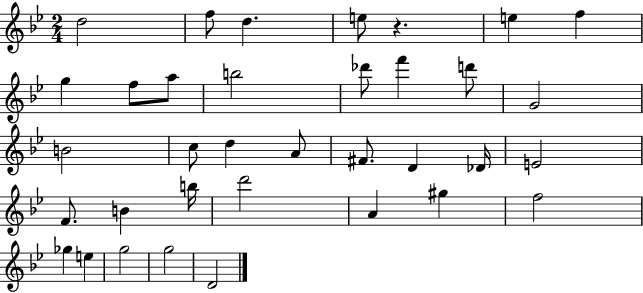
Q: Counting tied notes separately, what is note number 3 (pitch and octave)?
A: D5